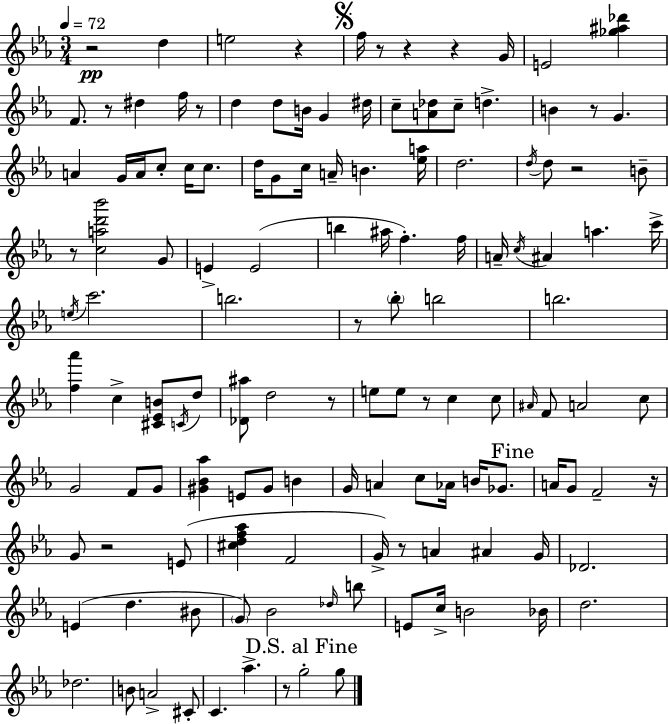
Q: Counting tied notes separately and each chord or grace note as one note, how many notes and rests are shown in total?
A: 132